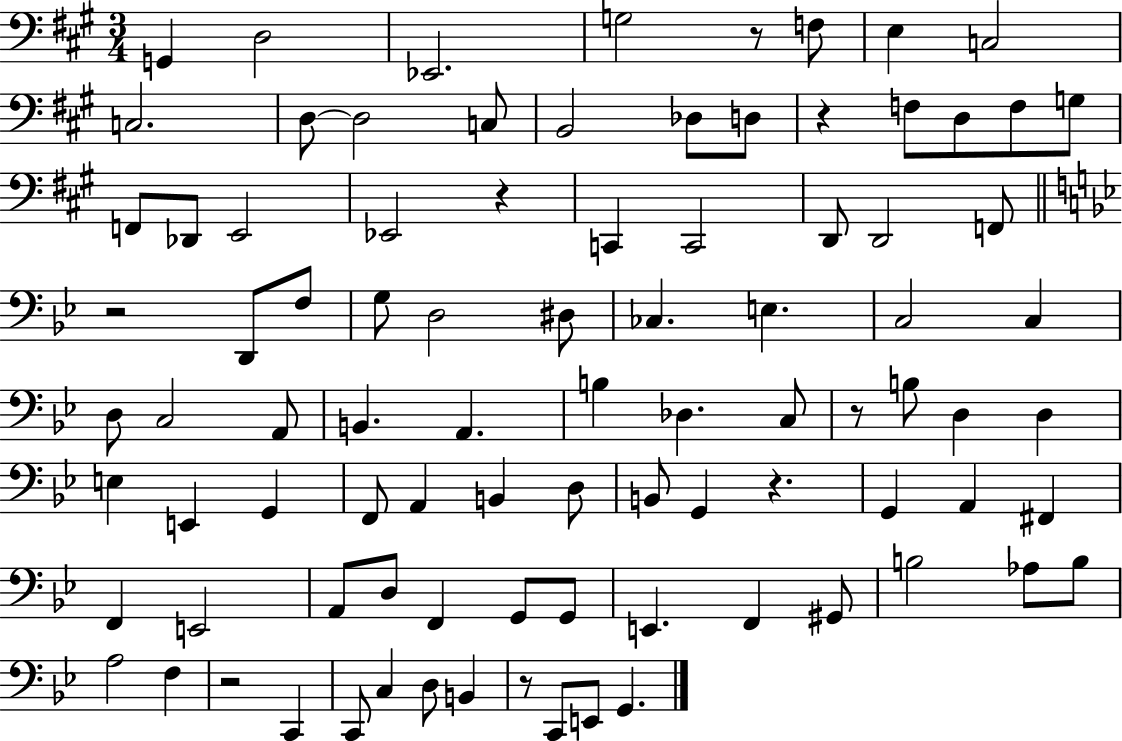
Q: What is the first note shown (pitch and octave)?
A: G2